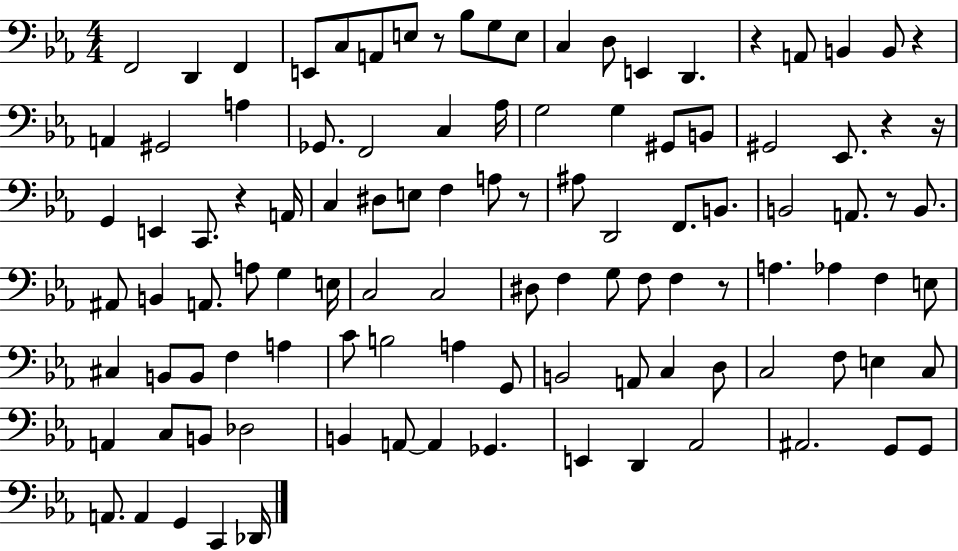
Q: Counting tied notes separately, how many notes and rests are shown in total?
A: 108